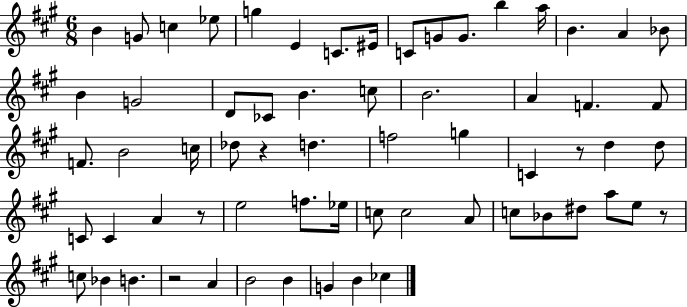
{
  \clef treble
  \numericTimeSignature
  \time 6/8
  \key a \major
  b'4 g'8 c''4 ees''8 | g''4 e'4 c'8. eis'16 | c'8 g'8 g'8. b''4 a''16 | b'4. a'4 bes'8 | \break b'4 g'2 | d'8 ces'8 b'4. c''8 | b'2. | a'4 f'4. f'8 | \break f'8. b'2 c''16 | des''8 r4 d''4. | f''2 g''4 | c'4 r8 d''4 d''8 | \break c'8 c'4 a'4 r8 | e''2 f''8. ees''16 | c''8 c''2 a'8 | c''8 bes'8 dis''8 a''8 e''8 r8 | \break c''8 bes'4 b'4. | r2 a'4 | b'2 b'4 | g'4 b'4 ces''4 | \break \bar "|."
}